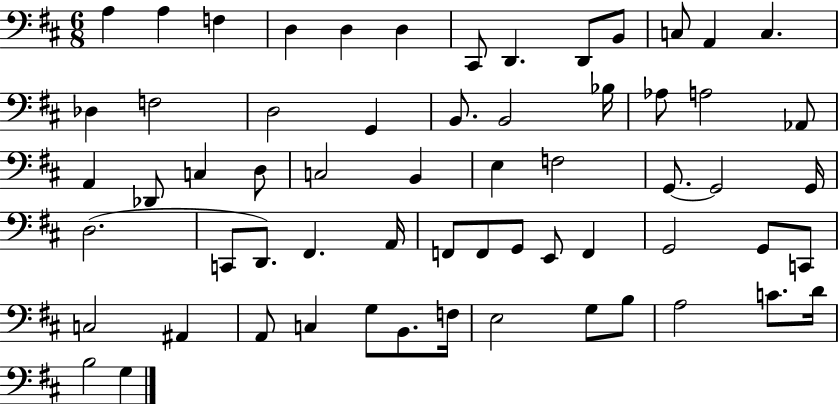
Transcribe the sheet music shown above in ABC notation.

X:1
T:
M:6/8
L:1/8
K:D clef=bass
A,2 A,2 =F,2 | D,2 D,2 D,2 | C,, D,,3 D,, B,, | =C, A,,2 =C,3 |
_D,2 =F,4 | D,4 G,,2 | B,,3/2 B,,4 _B,/2 | _A, =A,4 _A,, |
A,,2 _D,, =C,2 =D, | =C,4 B,,2 | E,2 =F,4 | G,,3/2- G,,4 G,,/2 |
(D,6 | =C,, D,,3/2) F,,3 A,,/2 | =F,, =F,, G,, E,, =F,,2 | G,,4 G,, =C,, |
=C,4 ^A,,2 | A,, =C,2 G, B,,3/2 =F,/2 | E,4 G, B, | A,4 =C3/2 D/2 |
B,4 G,2 |]